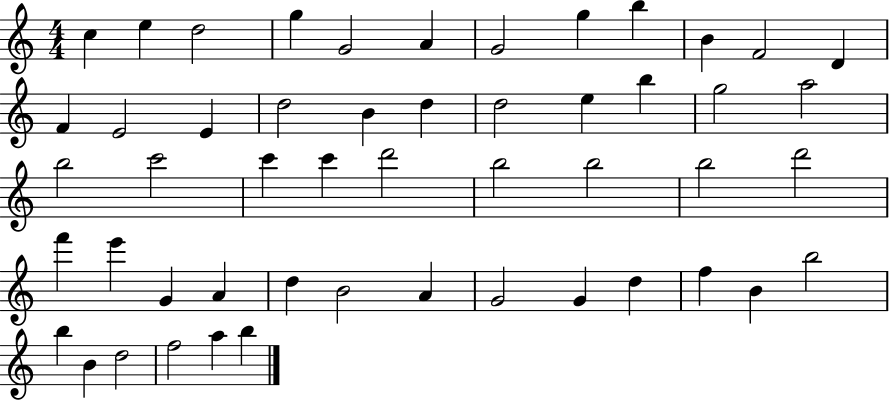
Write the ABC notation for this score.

X:1
T:
M:4/4
L:1/8
K:C
c2 e2 d4 | g2 G4 A2 | G4 g2 b2 | B2 F4 D2 |
F2 E4 E2 | d4 B2 d2 | d4 e2 b2 | g4 a4 |
b4 c'4 | c'2 c'2 d'4 | b4 b4 | b4 d'4 |
f'2 e'2 G2 A2 | d2 B4 A2 | G4 G2 d2 | f2 B2 b4 |
b2 B2 d4 | f4 a2 b2 |]